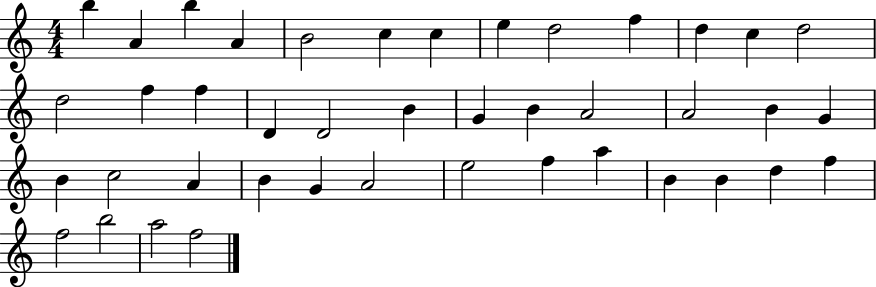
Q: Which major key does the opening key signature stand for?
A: C major